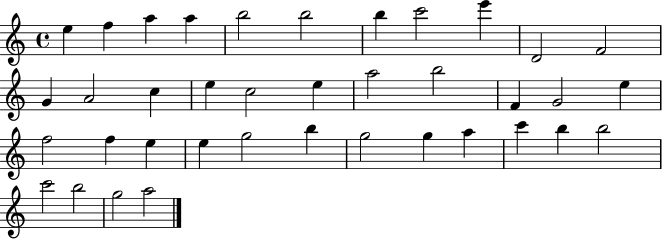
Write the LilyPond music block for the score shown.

{
  \clef treble
  \time 4/4
  \defaultTimeSignature
  \key c \major
  e''4 f''4 a''4 a''4 | b''2 b''2 | b''4 c'''2 e'''4 | d'2 f'2 | \break g'4 a'2 c''4 | e''4 c''2 e''4 | a''2 b''2 | f'4 g'2 e''4 | \break f''2 f''4 e''4 | e''4 g''2 b''4 | g''2 g''4 a''4 | c'''4 b''4 b''2 | \break c'''2 b''2 | g''2 a''2 | \bar "|."
}